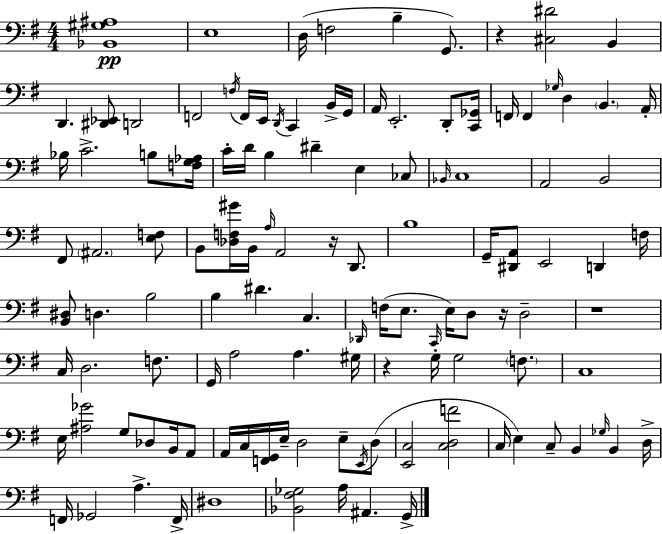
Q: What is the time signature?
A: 4/4